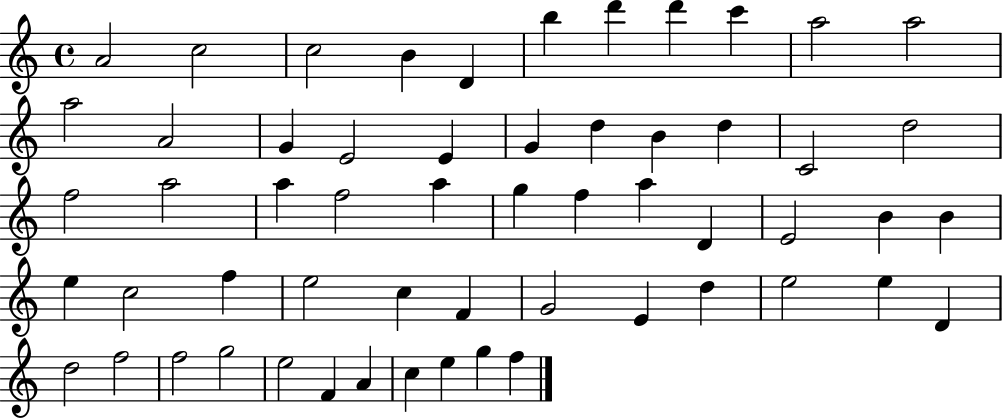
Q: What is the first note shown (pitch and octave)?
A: A4